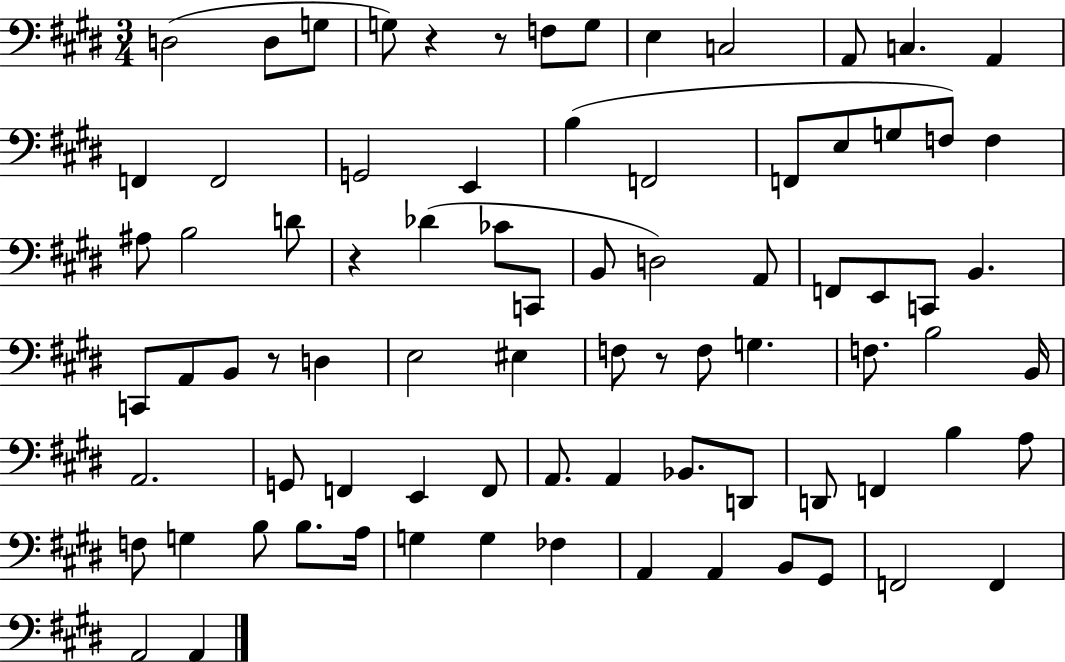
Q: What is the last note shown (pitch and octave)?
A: A2